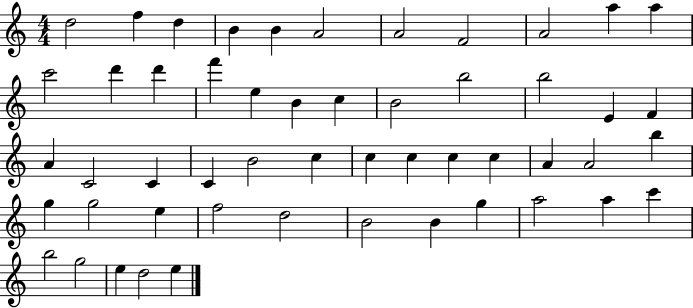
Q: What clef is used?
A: treble